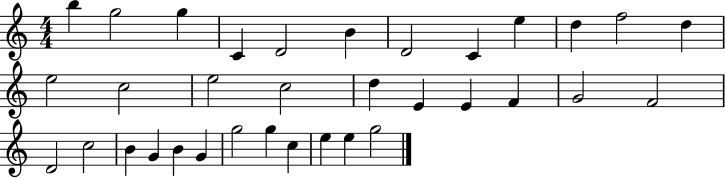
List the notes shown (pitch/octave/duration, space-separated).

B5/q G5/h G5/q C4/q D4/h B4/q D4/h C4/q E5/q D5/q F5/h D5/q E5/h C5/h E5/h C5/h D5/q E4/q E4/q F4/q G4/h F4/h D4/h C5/h B4/q G4/q B4/q G4/q G5/h G5/q C5/q E5/q E5/q G5/h